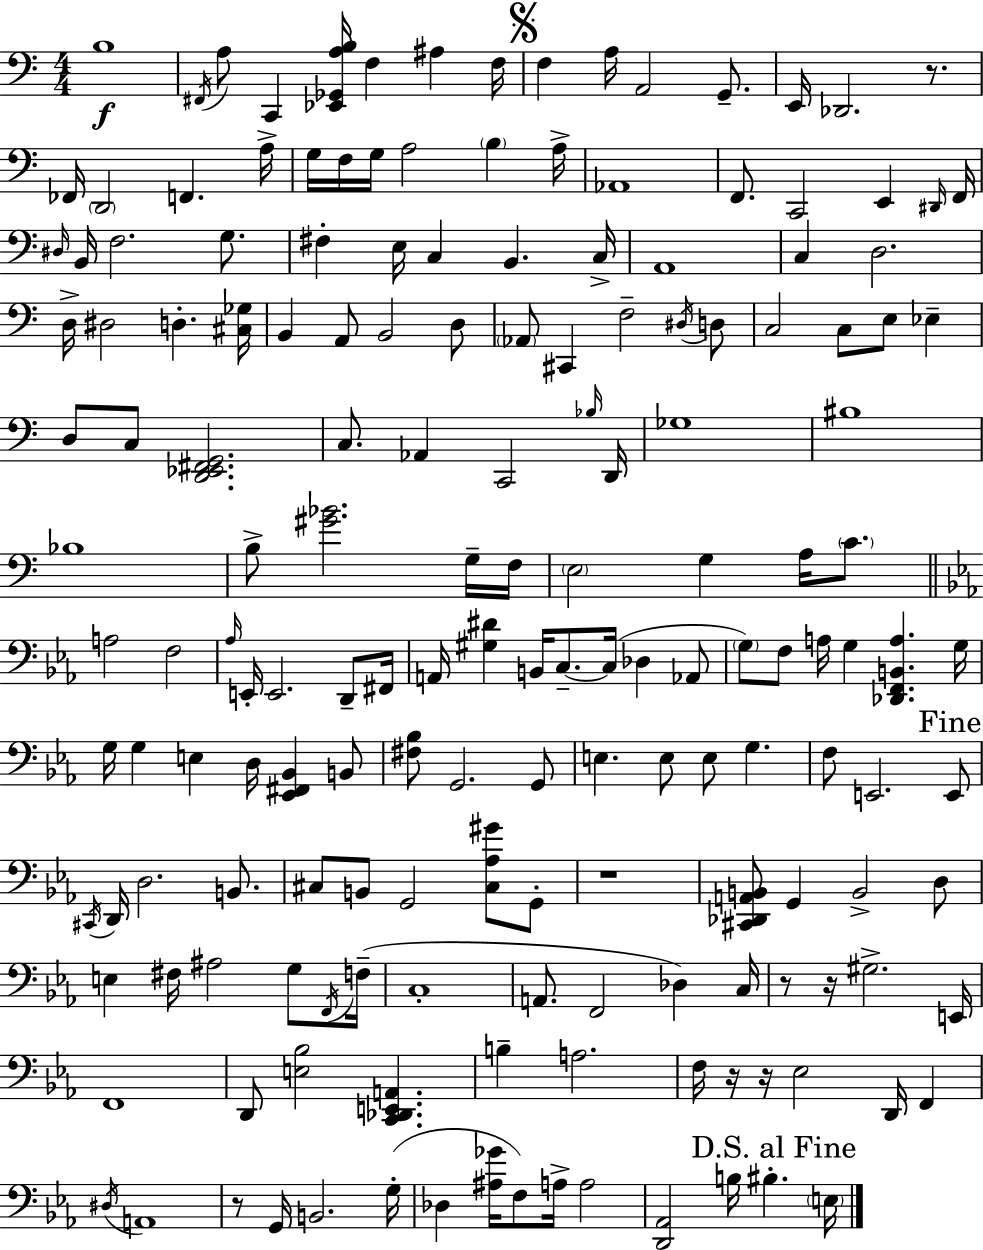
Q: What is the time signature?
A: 4/4